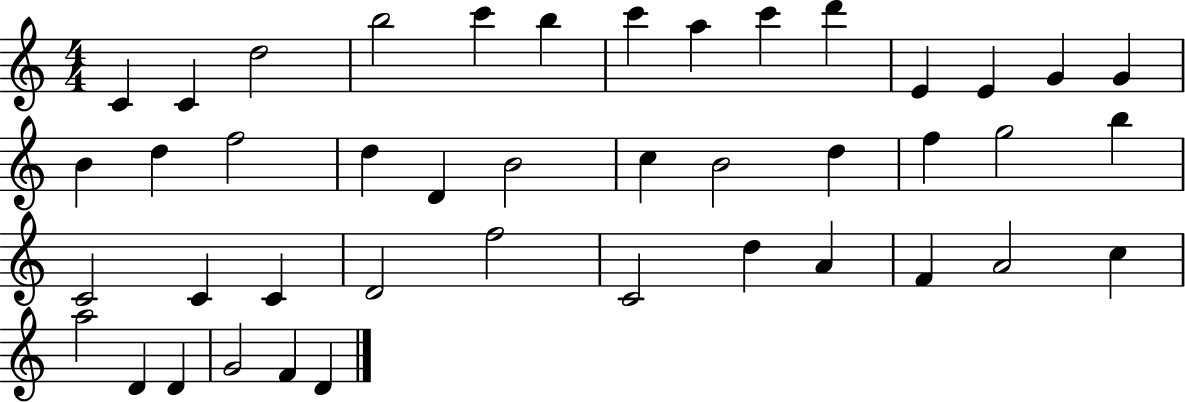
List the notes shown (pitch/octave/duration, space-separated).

C4/q C4/q D5/h B5/h C6/q B5/q C6/q A5/q C6/q D6/q E4/q E4/q G4/q G4/q B4/q D5/q F5/h D5/q D4/q B4/h C5/q B4/h D5/q F5/q G5/h B5/q C4/h C4/q C4/q D4/h F5/h C4/h D5/q A4/q F4/q A4/h C5/q A5/h D4/q D4/q G4/h F4/q D4/q